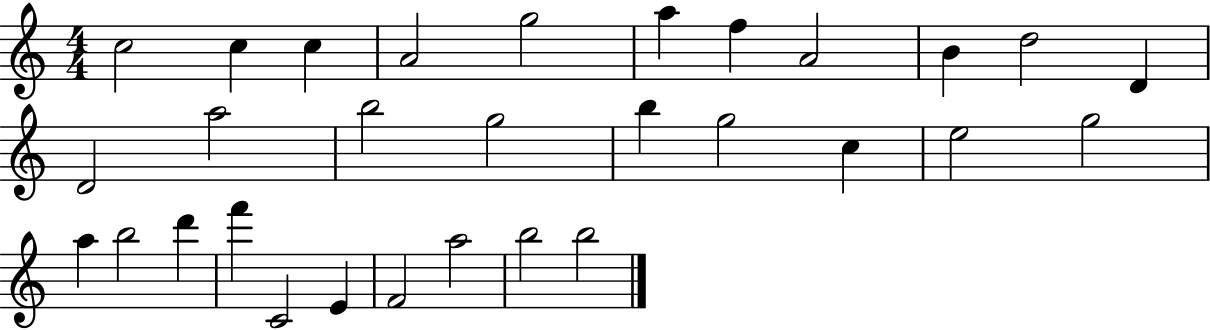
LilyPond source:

{
  \clef treble
  \numericTimeSignature
  \time 4/4
  \key c \major
  c''2 c''4 c''4 | a'2 g''2 | a''4 f''4 a'2 | b'4 d''2 d'4 | \break d'2 a''2 | b''2 g''2 | b''4 g''2 c''4 | e''2 g''2 | \break a''4 b''2 d'''4 | f'''4 c'2 e'4 | f'2 a''2 | b''2 b''2 | \break \bar "|."
}